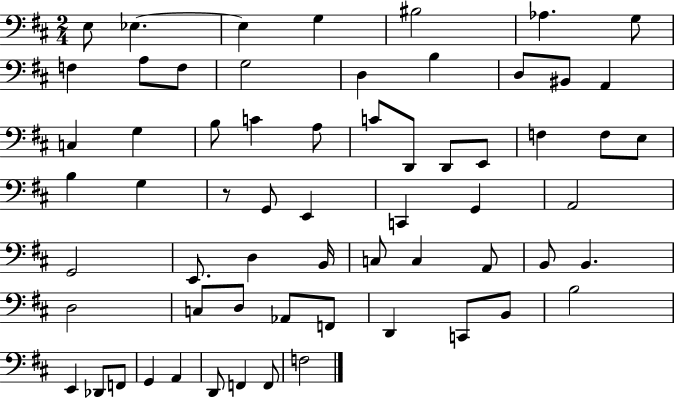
E3/e Eb3/q. Eb3/q G3/q B#3/h Ab3/q. G3/e F3/q A3/e F3/e G3/h D3/q B3/q D3/e B#2/e A2/q C3/q G3/q B3/e C4/q A3/e C4/e D2/e D2/e E2/e F3/q F3/e E3/e B3/q G3/q R/e G2/e E2/q C2/q G2/q A2/h G2/h E2/e. D3/q B2/s C3/e C3/q A2/e B2/e B2/q. D3/h C3/e D3/e Ab2/e F2/e D2/q C2/e B2/e B3/h E2/q Db2/e F2/e G2/q A2/q D2/e F2/q F2/e F3/h